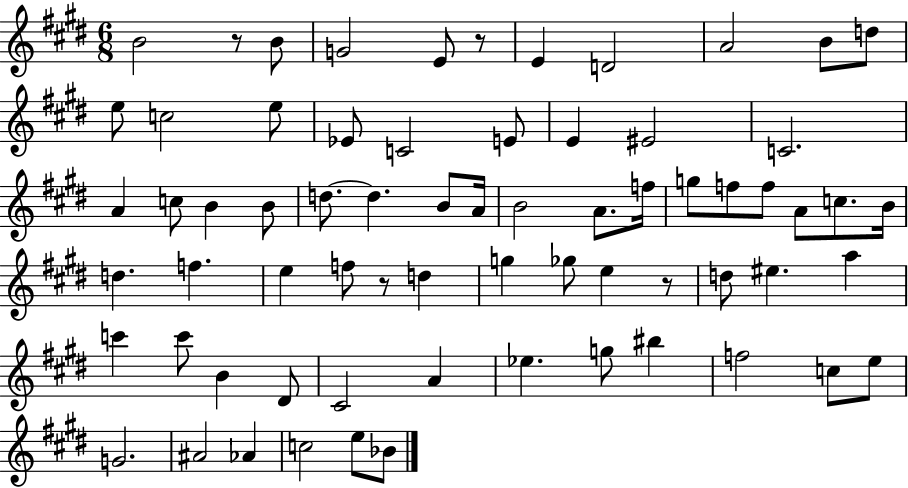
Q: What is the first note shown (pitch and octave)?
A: B4